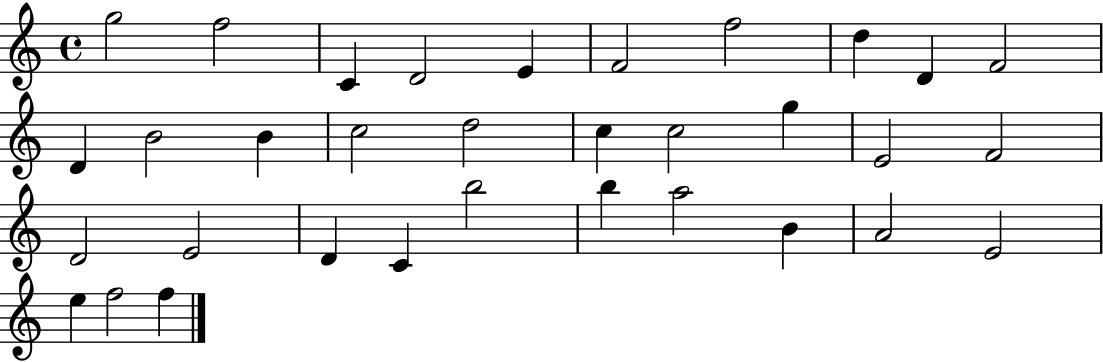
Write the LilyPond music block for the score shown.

{
  \clef treble
  \time 4/4
  \defaultTimeSignature
  \key c \major
  g''2 f''2 | c'4 d'2 e'4 | f'2 f''2 | d''4 d'4 f'2 | \break d'4 b'2 b'4 | c''2 d''2 | c''4 c''2 g''4 | e'2 f'2 | \break d'2 e'2 | d'4 c'4 b''2 | b''4 a''2 b'4 | a'2 e'2 | \break e''4 f''2 f''4 | \bar "|."
}